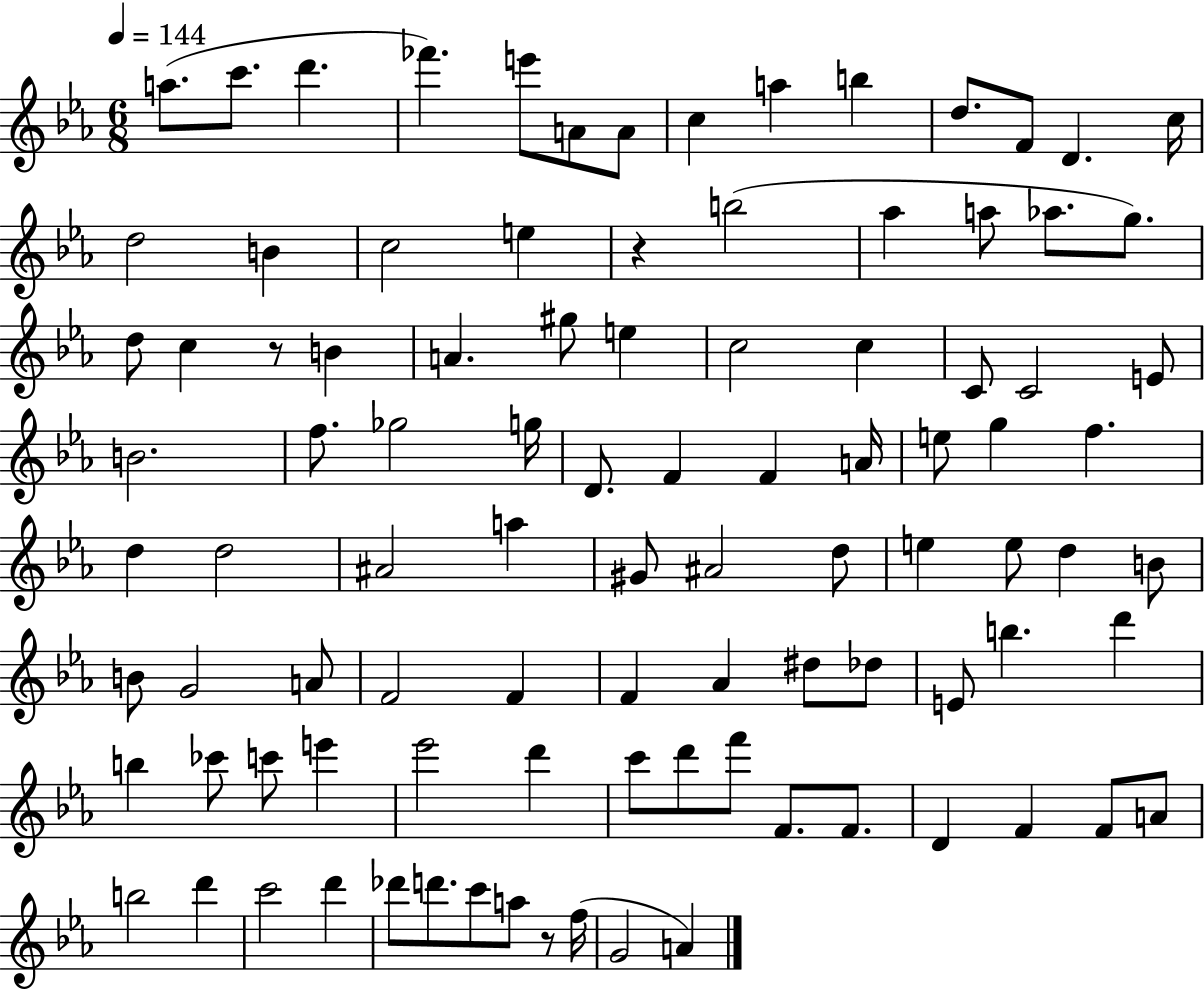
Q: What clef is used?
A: treble